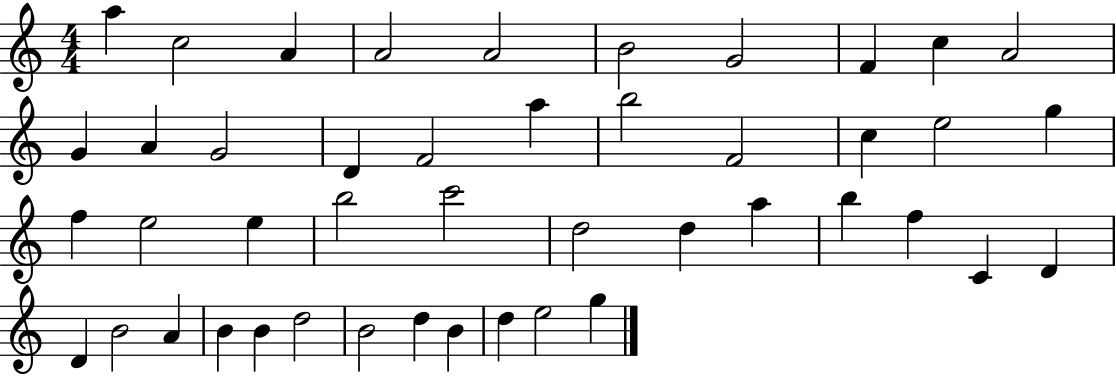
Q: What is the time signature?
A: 4/4